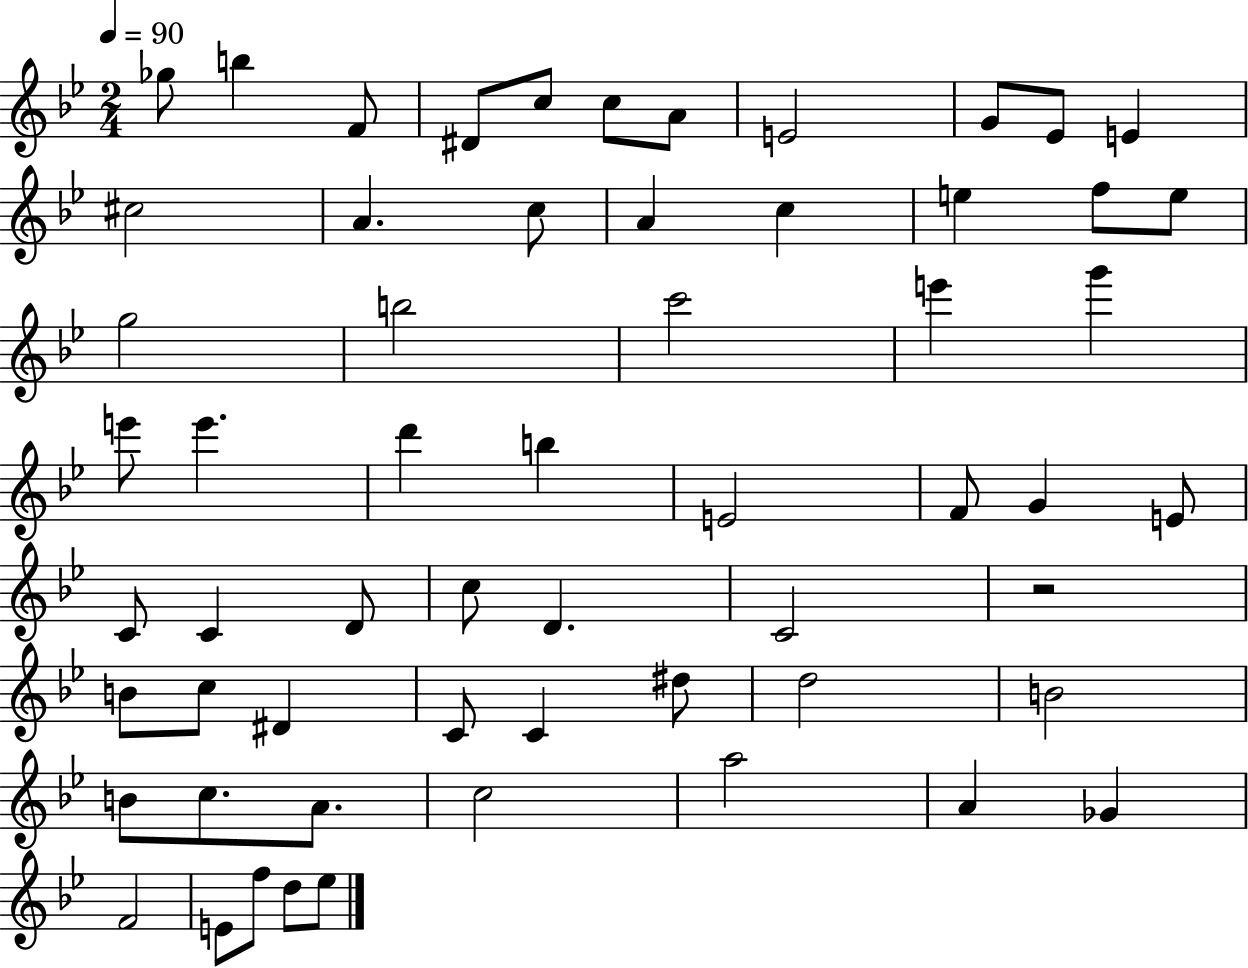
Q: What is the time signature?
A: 2/4